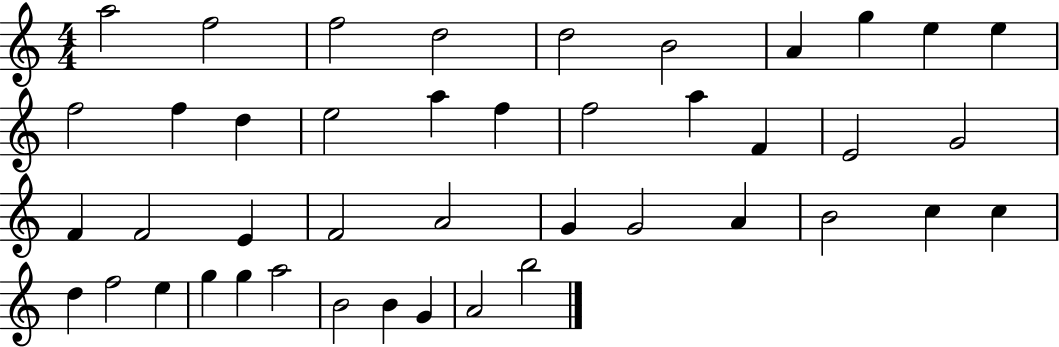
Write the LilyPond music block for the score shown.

{
  \clef treble
  \numericTimeSignature
  \time 4/4
  \key c \major
  a''2 f''2 | f''2 d''2 | d''2 b'2 | a'4 g''4 e''4 e''4 | \break f''2 f''4 d''4 | e''2 a''4 f''4 | f''2 a''4 f'4 | e'2 g'2 | \break f'4 f'2 e'4 | f'2 a'2 | g'4 g'2 a'4 | b'2 c''4 c''4 | \break d''4 f''2 e''4 | g''4 g''4 a''2 | b'2 b'4 g'4 | a'2 b''2 | \break \bar "|."
}